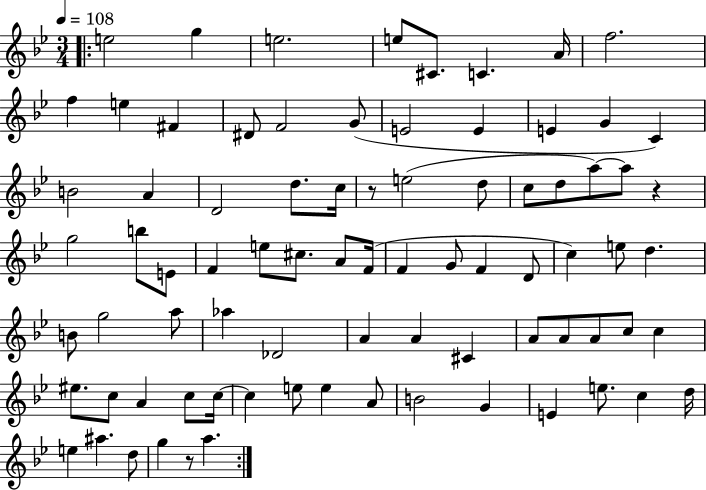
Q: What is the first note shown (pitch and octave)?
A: E5